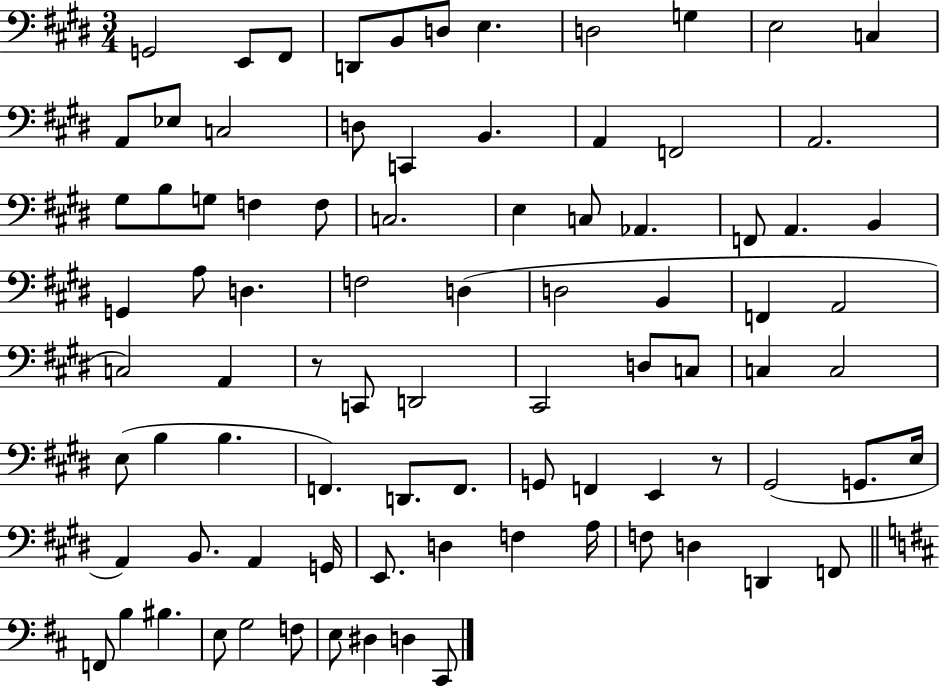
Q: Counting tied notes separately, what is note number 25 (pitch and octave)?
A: F3